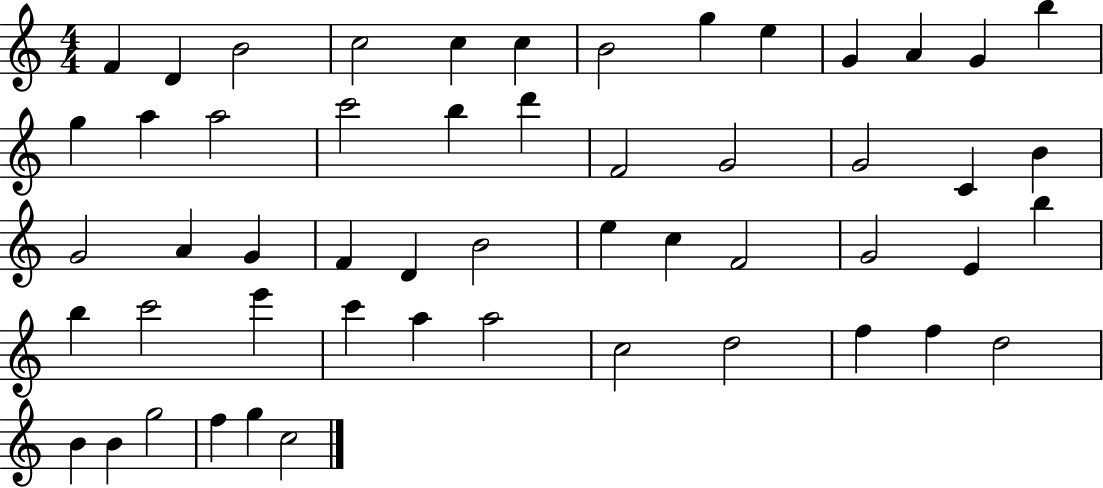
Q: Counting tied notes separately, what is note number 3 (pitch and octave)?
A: B4